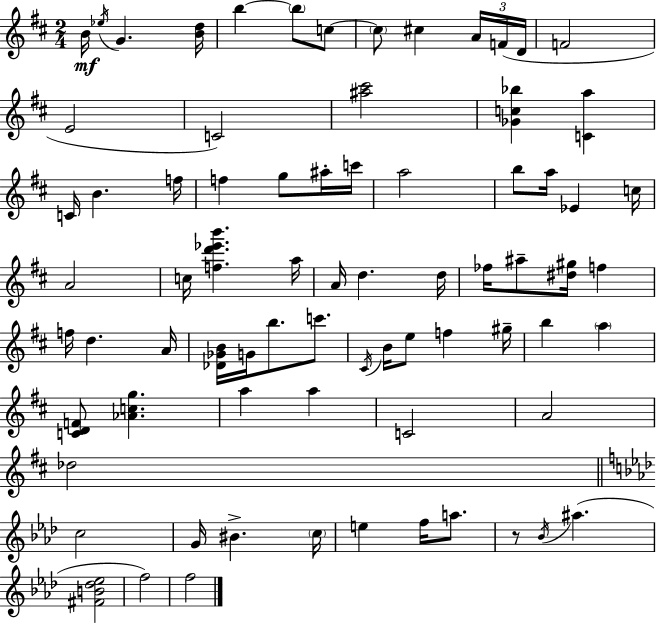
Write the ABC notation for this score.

X:1
T:
M:2/4
L:1/8
K:D
!mf!B/2 {/_e/2} G3 [Bd]/2 | b2- b =c- | =c ^c2 (3A/2 (=F/2 D/2 | =F4 |
E4 | =C4) | [^ac']4 | [_G=c_b]2 [=Ca]2 |
=C/2 B3 =f/2 | =f2 g .^a/2 =c'/2 | a4 | b a/2 _E2 =c/2 |
A4 | =c/2 [=fd'_e'b']3 a/2 | A/2 d3 d/2 | _f/2 !tenuto!^a [^d^g]/2 =f2 |
=f/2 d3 A/2 | [_D_GB]/2 =G/2 b3/2 =c'3/2 | {/C/2} B/2 e =f2 !tenuto!^g/2 | b2 a2 |
[=CD=F] [_A=cg]3 | a2 a2 | =C4 | A4 |
_d4 ||
K:Ab
c4 | G/2 !accent!^B3 c/2 | =e2 f/2 =a3/2 | z {/B/2} (^a3 |
[^F=Bde]4 | f4) | f4 |]